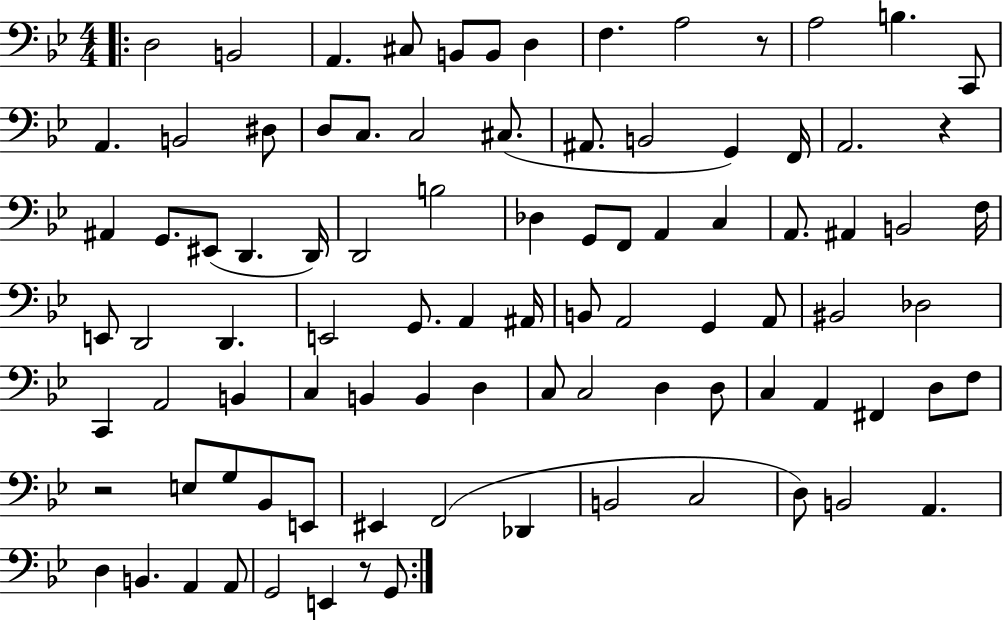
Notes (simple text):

D3/h B2/h A2/q. C#3/e B2/e B2/e D3/q F3/q. A3/h R/e A3/h B3/q. C2/e A2/q. B2/h D#3/e D3/e C3/e. C3/h C#3/e. A#2/e. B2/h G2/q F2/s A2/h. R/q A#2/q G2/e. E#2/e D2/q. D2/s D2/h B3/h Db3/q G2/e F2/e A2/q C3/q A2/e. A#2/q B2/h F3/s E2/e D2/h D2/q. E2/h G2/e. A2/q A#2/s B2/e A2/h G2/q A2/e B#2/h Db3/h C2/q A2/h B2/q C3/q B2/q B2/q D3/q C3/e C3/h D3/q D3/e C3/q A2/q F#2/q D3/e F3/e R/h E3/e G3/e Bb2/e E2/e E#2/q F2/h Db2/q B2/h C3/h D3/e B2/h A2/q. D3/q B2/q. A2/q A2/e G2/h E2/q R/e G2/e